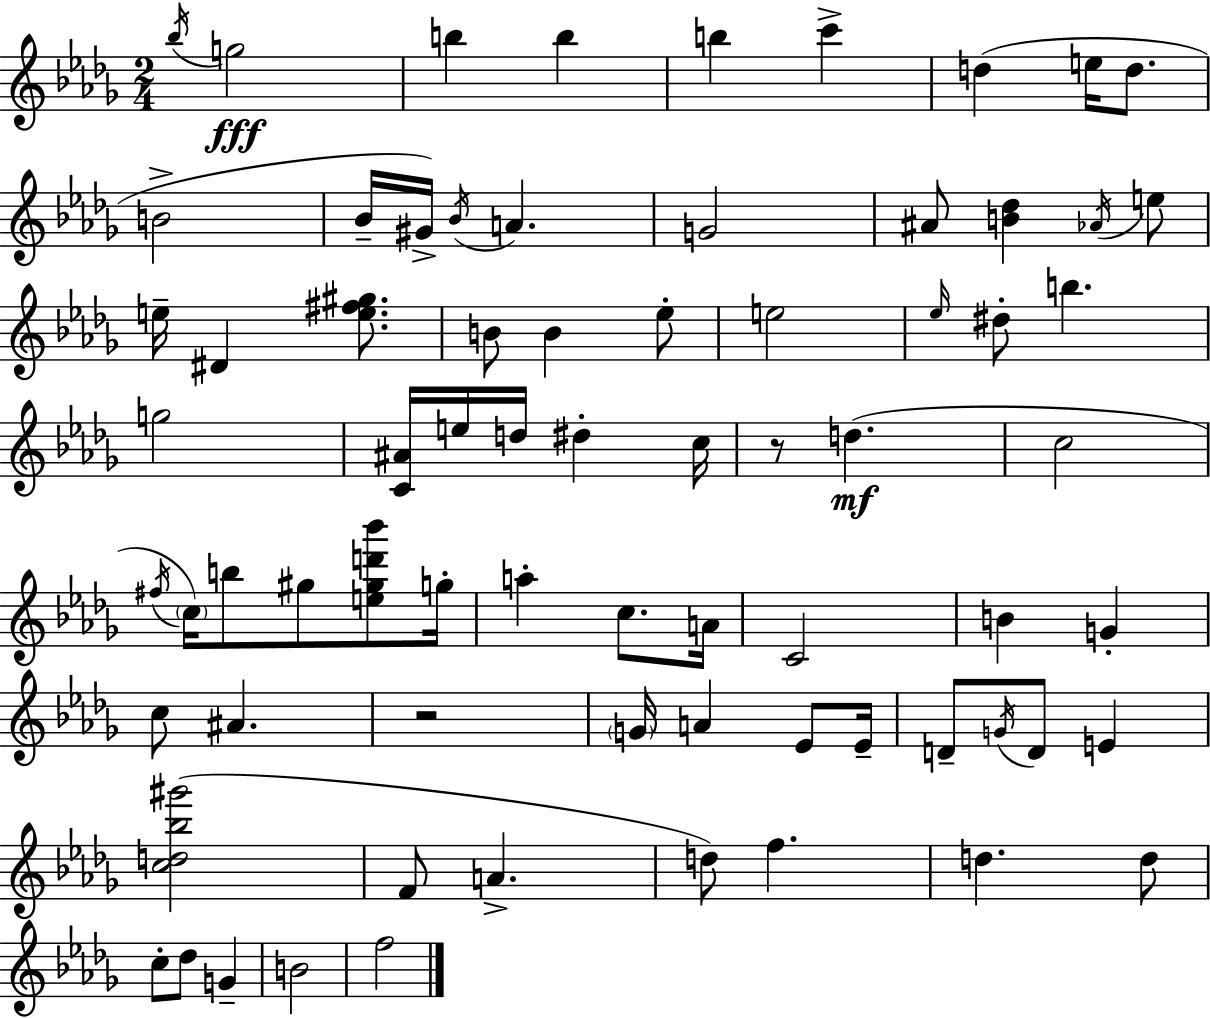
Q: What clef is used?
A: treble